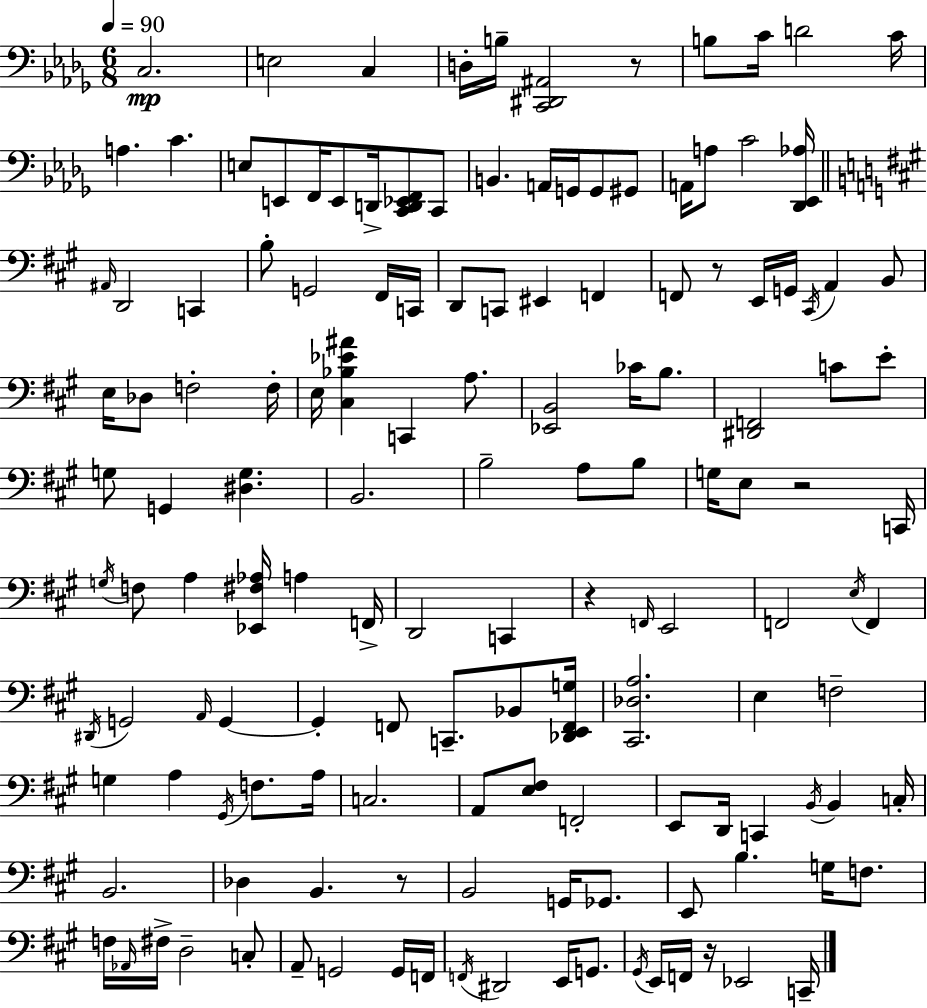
C3/h. E3/h C3/q D3/s B3/s [C2,D#2,A#2]/h R/e B3/e C4/s D4/h C4/s A3/q. C4/q. E3/e E2/e F2/s E2/e D2/s [C2,D2,Eb2,F2]/e C2/e B2/q. A2/s G2/s G2/e G#2/e A2/s A3/e C4/h [Db2,Eb2,Ab3]/s {A#2/s} D2/h C2/q B3/e G2/h F#2/s C2/s D2/e C2/e E#2/q F2/q F2/e R/e E2/s G2/s {C#2/s} A2/q B2/e E3/s Db3/e F3/h F3/s E3/s [C#3,Bb3,Eb4,A#4]/q C2/q A3/e. [Eb2,B2]/h Cb4/s B3/e. [D#2,F2]/h C4/e E4/e G3/e G2/q [D#3,G3]/q. B2/h. B3/h A3/e B3/e G3/s E3/e R/h C2/s {G3/s} F3/e A3/q [Eb2,F#3,Ab3]/s A3/q F2/s D2/h C2/q R/q {F2/s} E2/h F2/h {E3/s} F2/q {D#2/s} G2/h {A2/s} G2/q G2/q F2/e C2/e. Bb2/e [Db2,E2,F2,G3]/s [C#2,Db3,A3]/h. E3/q F3/h G3/q A3/q {G#2/s} F3/e. A3/s C3/h. A2/e [E3,F#3]/e F2/h E2/e D2/s C2/q {B2/s} B2/q C3/s B2/h. Db3/q B2/q. R/e B2/h G2/s Gb2/e. E2/e B3/q. G3/s F3/e. F3/s {Ab2/s} F#3/s D3/h C3/e A2/e G2/h G2/s F2/s {F2/s} D#2/h E2/s G2/e. {G#2/s} E2/s F2/s R/s Eb2/h C2/s